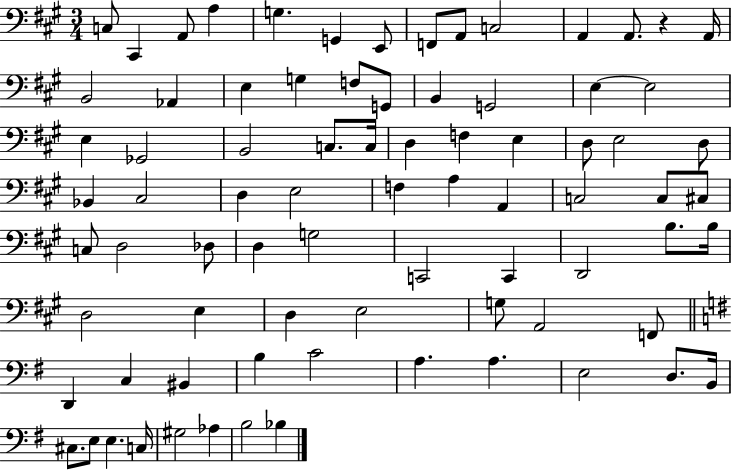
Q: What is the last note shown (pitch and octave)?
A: Bb3